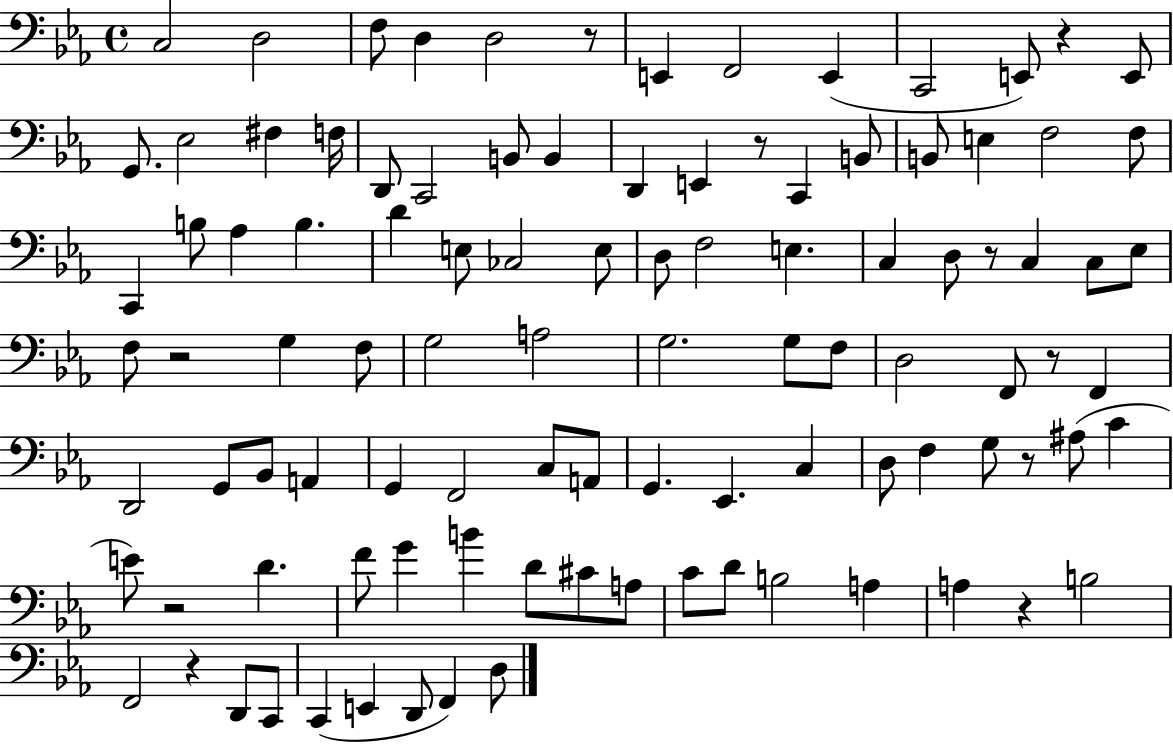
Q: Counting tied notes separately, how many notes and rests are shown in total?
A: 102